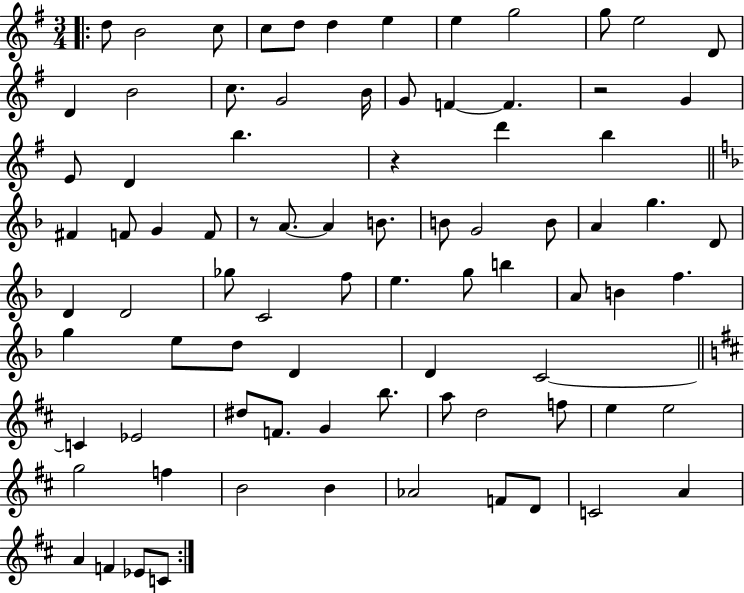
D5/e B4/h C5/e C5/e D5/e D5/q E5/q E5/q G5/h G5/e E5/h D4/e D4/q B4/h C5/e. G4/h B4/s G4/e F4/q F4/q. R/h G4/q E4/e D4/q B5/q. R/q D6/q B5/q F#4/q F4/e G4/q F4/e R/e A4/e. A4/q B4/e. B4/e G4/h B4/e A4/q G5/q. D4/e D4/q D4/h Gb5/e C4/h F5/e E5/q. G5/e B5/q A4/e B4/q F5/q. G5/q E5/e D5/e D4/q D4/q C4/h C4/q Eb4/h D#5/e F4/e. G4/q B5/e. A5/e D5/h F5/e E5/q E5/h G5/h F5/q B4/h B4/q Ab4/h F4/e D4/e C4/h A4/q A4/q F4/q Eb4/e C4/e